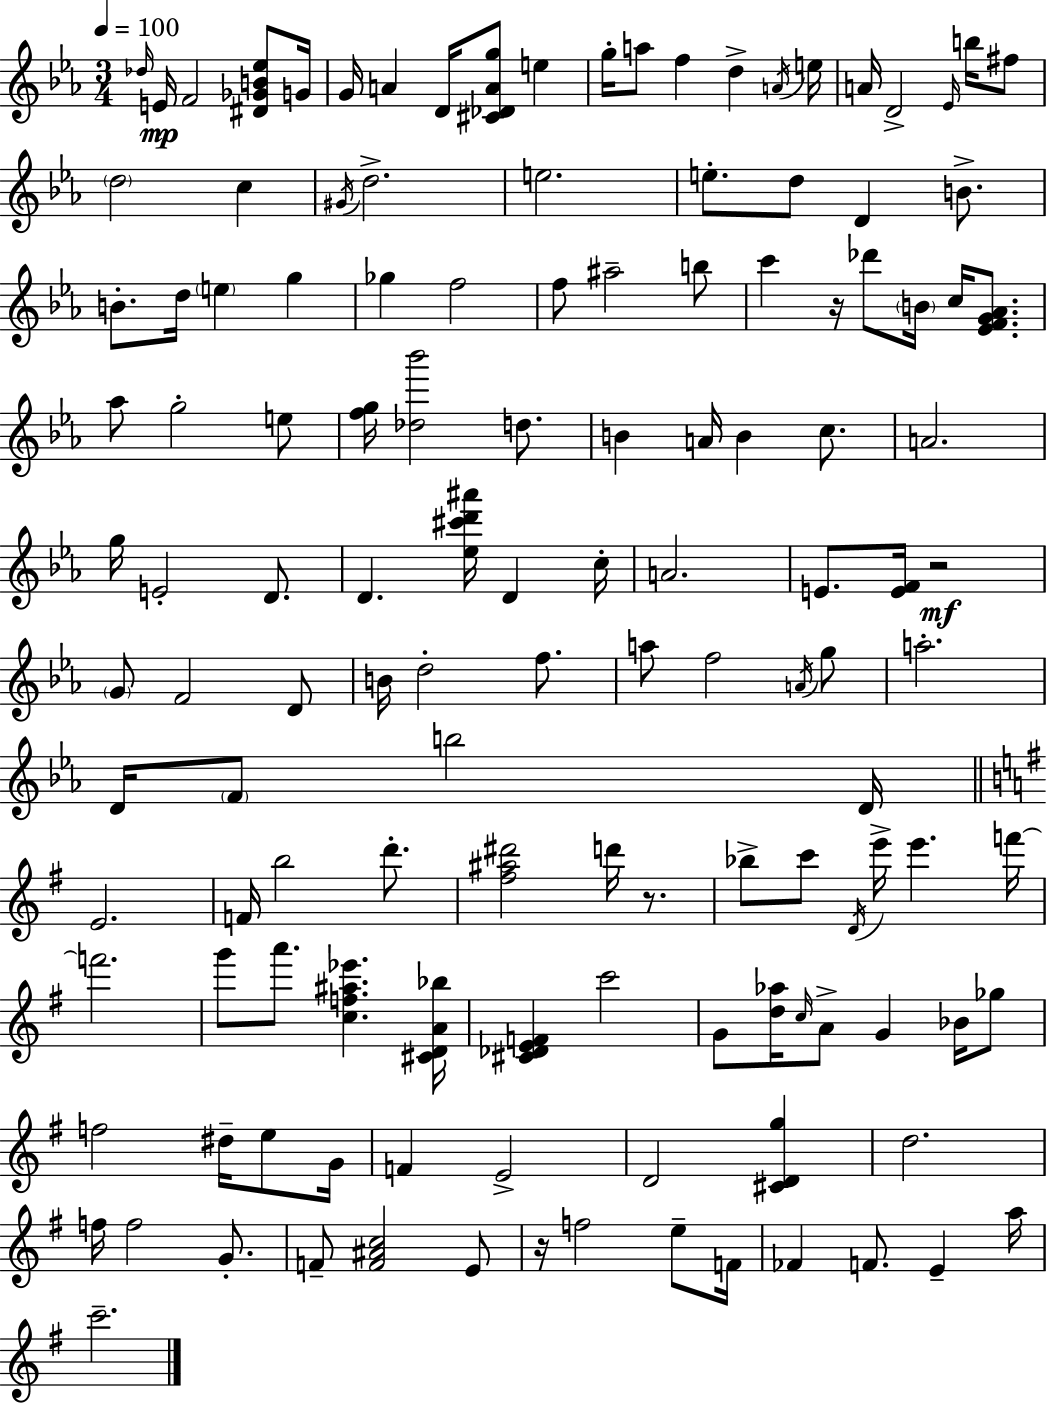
{Db5/s} E4/s F4/h [D#4,Gb4,B4,Eb5]/e G4/s G4/s A4/q D4/s [C#4,Db4,A4,G5]/e E5/q G5/s A5/e F5/q D5/q {A4/s} E5/s A4/s D4/h {Eb4/s} B5/s F#5/e D5/h C5/q {G#4/s} D5/h. E5/h. E5/e. D5/e D4/q B4/e. B4/e. D5/s E5/q G5/q Gb5/q F5/h F5/e A#5/h B5/e C6/q R/s Db6/e B4/s C5/s [Eb4,F4,G4,Ab4]/e. Ab5/e G5/h E5/e [F5,G5]/s [Db5,Bb6]/h D5/e. B4/q A4/s B4/q C5/e. A4/h. G5/s E4/h D4/e. D4/q. [Eb5,C#6,D6,A#6]/s D4/q C5/s A4/h. E4/e. [E4,F4]/s R/h G4/e F4/h D4/e B4/s D5/h F5/e. A5/e F5/h {A4/s} G5/e A5/h. D4/s F4/e B5/h D4/s E4/h. F4/s B5/h D6/e. [F#5,A#5,D#6]/h D6/s R/e. Bb5/e C6/e {D4/s} E6/s E6/q. F6/s F6/h. G6/e A6/e. [C5,F5,A#5,Eb6]/q. [C#4,D4,A4,Bb5]/s [C#4,Db4,E4,F4]/q C6/h G4/e [D5,Ab5]/s {C5/s} A4/e G4/q Bb4/s Gb5/e F5/h D#5/s E5/e G4/s F4/q E4/h D4/h [C#4,D4,G5]/q D5/h. F5/s F5/h G4/e. F4/e [F4,A#4,C5]/h E4/e R/s F5/h E5/e F4/s Fb4/q F4/e. E4/q A5/s C6/h.